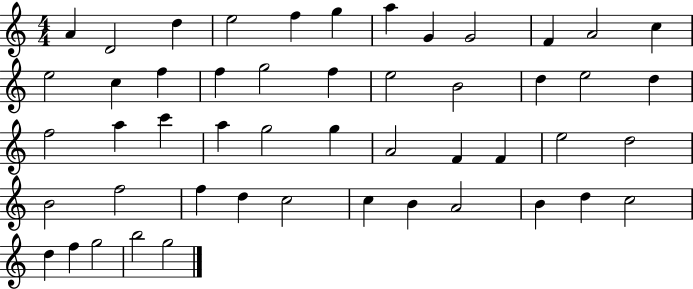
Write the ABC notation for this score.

X:1
T:
M:4/4
L:1/8
K:C
A2 D4 d2 | e4 f2 g2 | a2 G2 G4 | F2 A4 c2 |
e4 c2 f2 | f2 g4 f2 | e4 B4 | d2 e4 d2 |
f4 a2 c'2 | a2 g4 g2 | A4 F2 F2 | e4 d4 |
B4 f4 | f2 d2 c4 | c2 B2 A4 | B2 d2 c4 |
d2 f2 g4 | b4 g4 |]